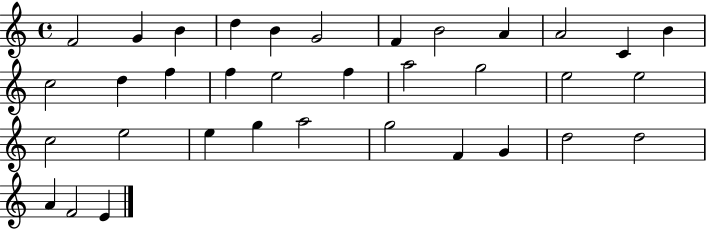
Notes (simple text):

F4/h G4/q B4/q D5/q B4/q G4/h F4/q B4/h A4/q A4/h C4/q B4/q C5/h D5/q F5/q F5/q E5/h F5/q A5/h G5/h E5/h E5/h C5/h E5/h E5/q G5/q A5/h G5/h F4/q G4/q D5/h D5/h A4/q F4/h E4/q